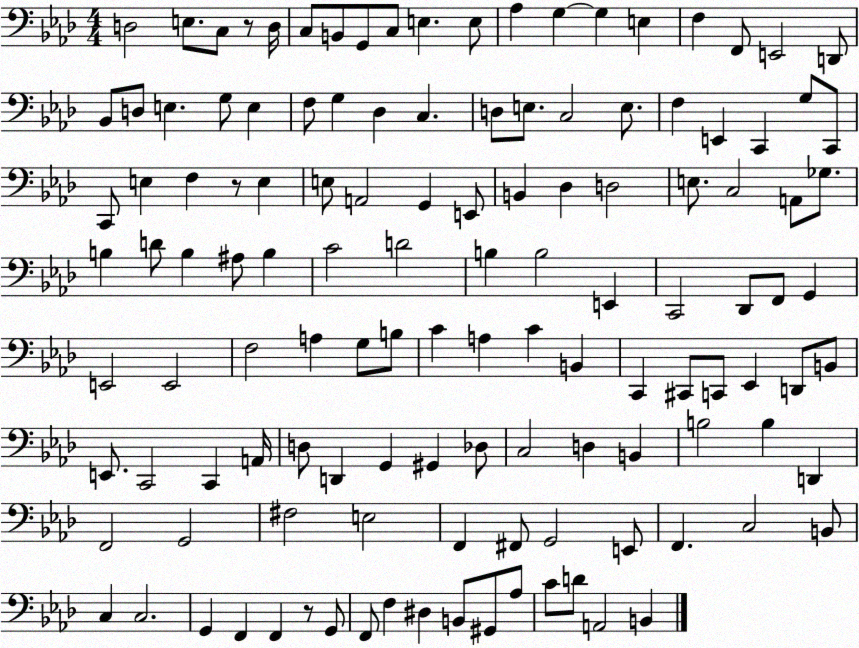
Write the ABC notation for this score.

X:1
T:
M:4/4
L:1/8
K:Ab clef=bass
=D,4 =E,3/2 C, z =D,/2 | C, =B,, G,, C, =E,3 =E, | A,2 G,2- G,2 =E,2 | F,2 F,, =E,,4 =D,, |
B,, =D, =E,3 G, =E,2 | F, G,2 D,2 C,3 | =D, =E,3/2 C,4 =E,3/2 | F,2 =E,,2 C,,2 G, C,, |
C,, =E,2 F,2 z =E,2 | =E, =A,,4 G,,2 =E,, | =B,,2 D,2 =D,4 | =E,3/2 C,4 =A,, _G,3/2 |
=B,2 =D =B,2 ^A, =B,2 | C4 =D4 | =B,2 =B,4 =E,,2 | C,,4 D,, F,, G,,2 |
=E,,4 =E,,4 | F,4 =A,2 G, =B, | C2 =A,2 C2 =B,,2 | C,,2 ^C,, =C,, E,,2 =D,, =B,, |
=E,,3/2 C,,4 C,,2 =A,,/2 | =D, =D,,2 G,,2 ^G,,2 _D, | C,4 =D,2 =B,,2 | =B,4 =B,2 =D,,2 |
F,,4 G,,4 | ^F,4 =E,4 | F,,2 ^F,, G,,4 =E,, | F,,3 C,4 =B,, |
C,2 C,6 | G,,2 F,,2 F,,2 z G,, | F,, F,2 ^D,2 =B,, ^G,, A, | C =D =A,,4 =B,,2 |]